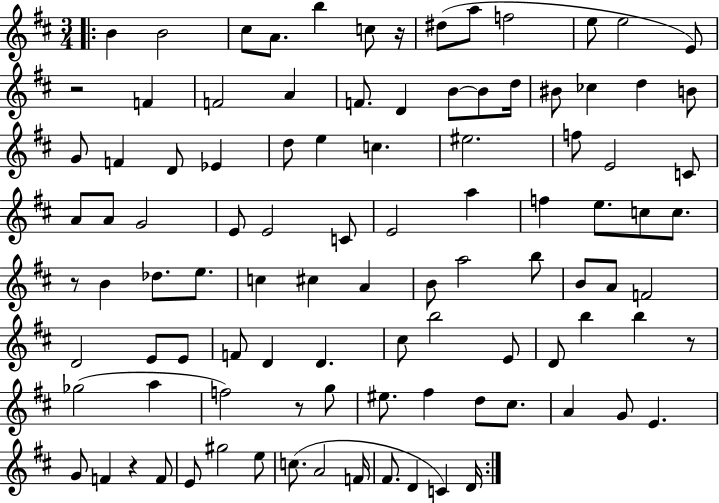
{
  \clef treble
  \numericTimeSignature
  \time 3/4
  \key d \major
  \repeat volta 2 { \bar ".|:" b'4 b'2 | cis''8 a'8. b''4 c''8 r16 | dis''8( a''8 f''2 | e''8 e''2 e'8) | \break r2 f'4 | f'2 a'4 | f'8. d'4 b'8~ b'8 d''16 | bis'8 ces''4 d''4 b'8 | \break g'8 f'4 d'8 ees'4 | d''8 e''4 c''4. | eis''2. | f''8 e'2 c'8 | \break a'8 a'8 g'2 | e'8 e'2 c'8 | e'2 a''4 | f''4 e''8. c''8 c''8. | \break r8 b'4 des''8. e''8. | c''4 cis''4 a'4 | b'8 a''2 b''8 | b'8 a'8 f'2 | \break d'2 e'8 e'8 | f'8 d'4 d'4. | cis''8 b''2 e'8 | d'8 b''4 b''4 r8 | \break ges''2( a''4 | f''2) r8 g''8 | eis''8. fis''4 d''8 cis''8. | a'4 g'8 e'4. | \break g'8 f'4 r4 f'8 | e'8 gis''2 e''8 | c''8.( a'2 f'16 | fis'8. d'4 c'4) d'16 | \break }
}